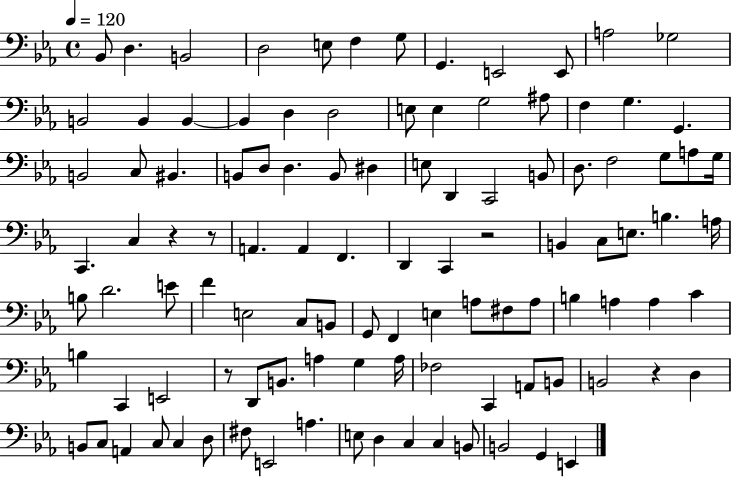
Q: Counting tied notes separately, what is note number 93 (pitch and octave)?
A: E2